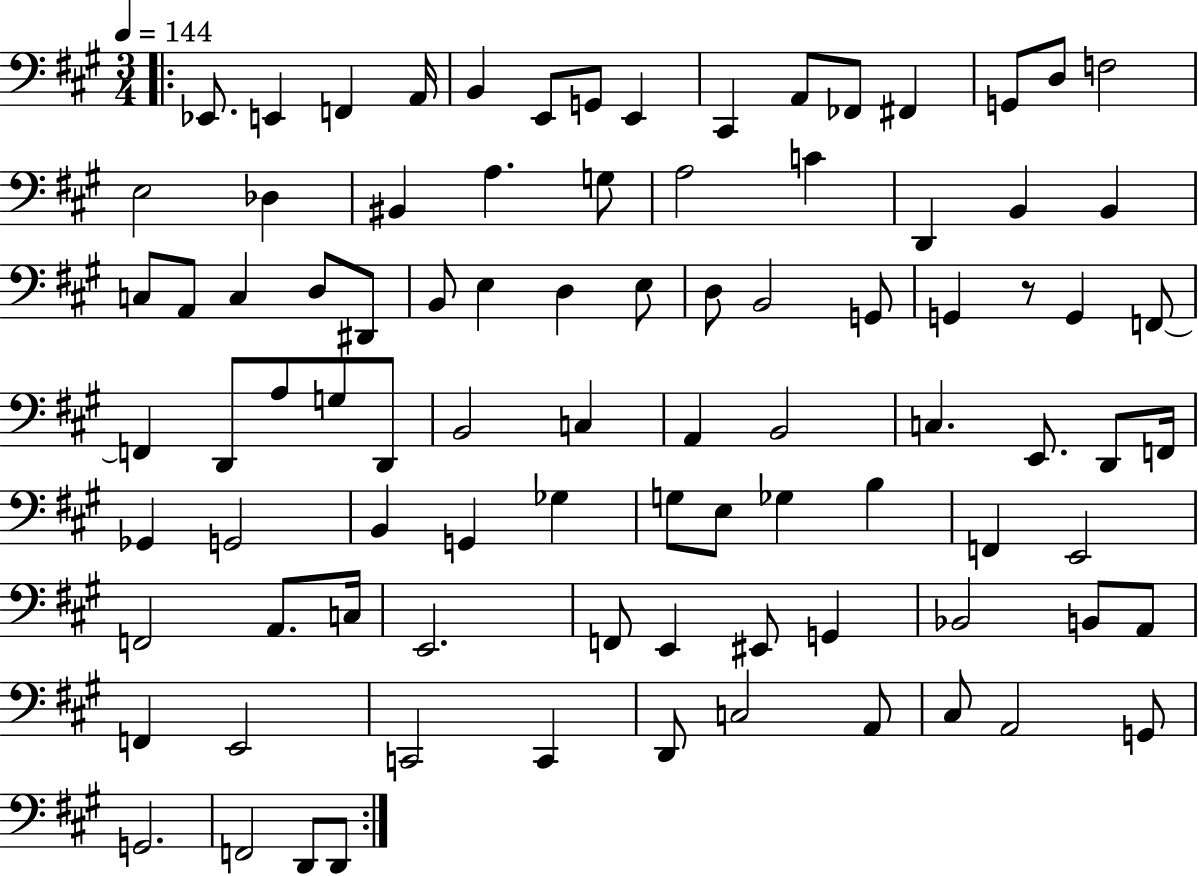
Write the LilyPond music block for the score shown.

{
  \clef bass
  \numericTimeSignature
  \time 3/4
  \key a \major
  \tempo 4 = 144
  \repeat volta 2 { \bar ".|:" ees,8. e,4 f,4 a,16 | b,4 e,8 g,8 e,4 | cis,4 a,8 fes,8 fis,4 | g,8 d8 f2 | \break e2 des4 | bis,4 a4. g8 | a2 c'4 | d,4 b,4 b,4 | \break c8 a,8 c4 d8 dis,8 | b,8 e4 d4 e8 | d8 b,2 g,8 | g,4 r8 g,4 f,8~ | \break f,4 d,8 a8 g8 d,8 | b,2 c4 | a,4 b,2 | c4. e,8. d,8 f,16 | \break ges,4 g,2 | b,4 g,4 ges4 | g8 e8 ges4 b4 | f,4 e,2 | \break f,2 a,8. c16 | e,2. | f,8 e,4 eis,8 g,4 | bes,2 b,8 a,8 | \break f,4 e,2 | c,2 c,4 | d,8 c2 a,8 | cis8 a,2 g,8 | \break g,2. | f,2 d,8 d,8 | }
}